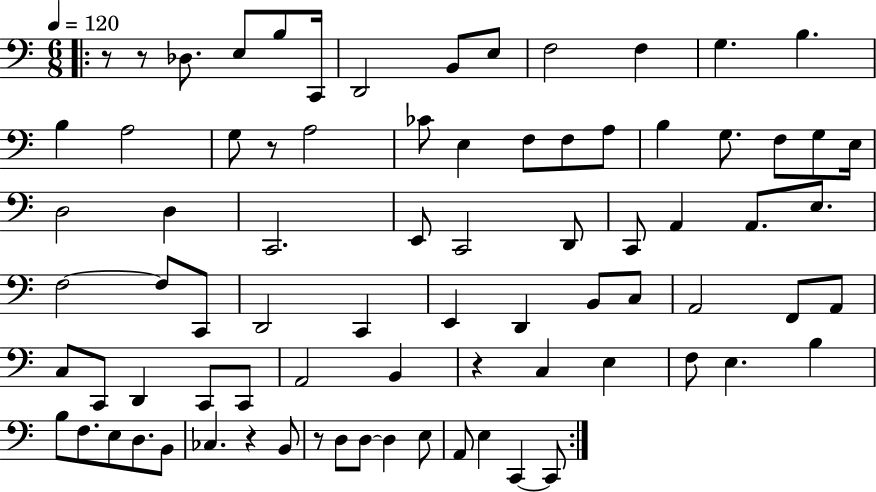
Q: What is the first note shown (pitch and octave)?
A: Db3